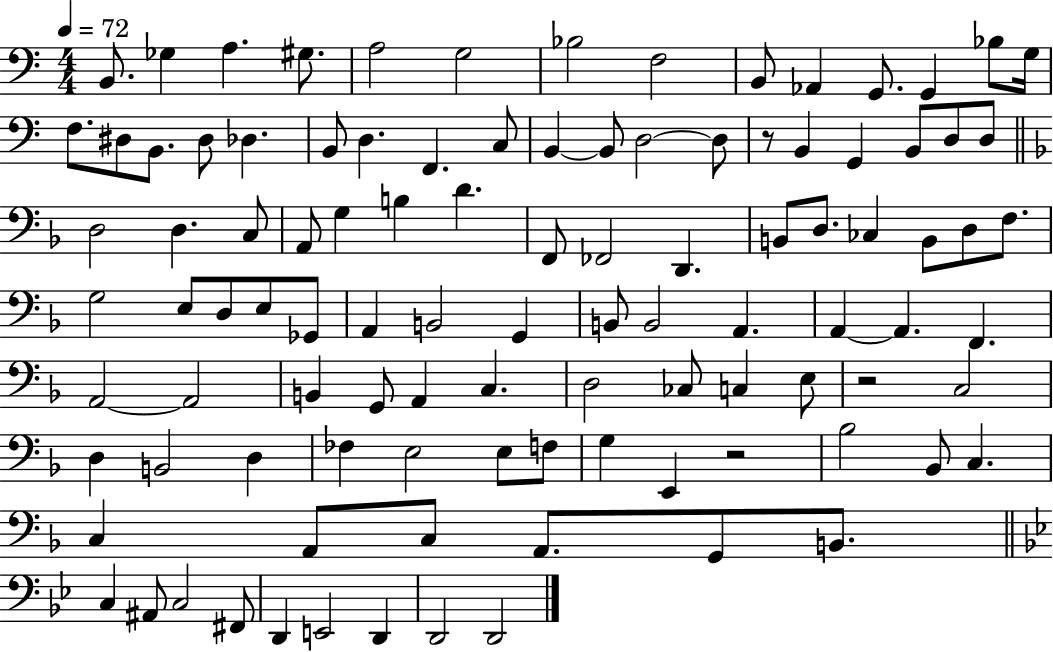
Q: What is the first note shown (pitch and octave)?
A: B2